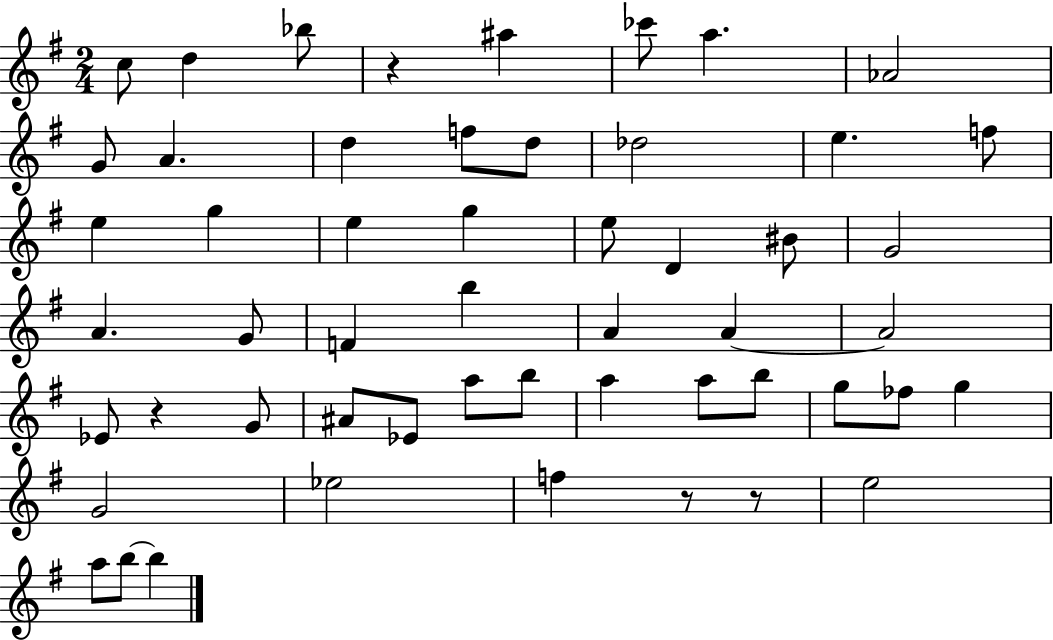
C5/e D5/q Bb5/e R/q A#5/q Cb6/e A5/q. Ab4/h G4/e A4/q. D5/q F5/e D5/e Db5/h E5/q. F5/e E5/q G5/q E5/q G5/q E5/e D4/q B#4/e G4/h A4/q. G4/e F4/q B5/q A4/q A4/q A4/h Eb4/e R/q G4/e A#4/e Eb4/e A5/e B5/e A5/q A5/e B5/e G5/e Fb5/e G5/q G4/h Eb5/h F5/q R/e R/e E5/h A5/e B5/e B5/q